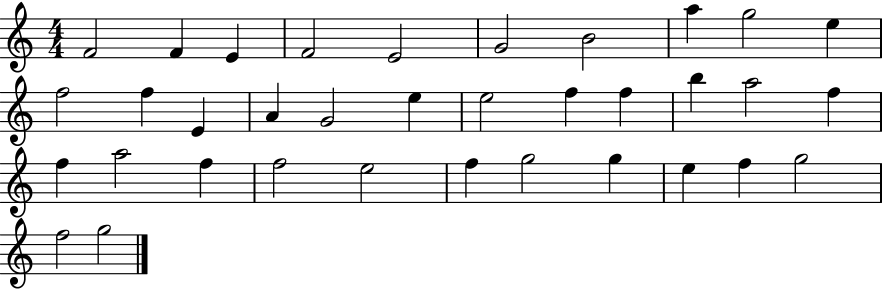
{
  \clef treble
  \numericTimeSignature
  \time 4/4
  \key c \major
  f'2 f'4 e'4 | f'2 e'2 | g'2 b'2 | a''4 g''2 e''4 | \break f''2 f''4 e'4 | a'4 g'2 e''4 | e''2 f''4 f''4 | b''4 a''2 f''4 | \break f''4 a''2 f''4 | f''2 e''2 | f''4 g''2 g''4 | e''4 f''4 g''2 | \break f''2 g''2 | \bar "|."
}